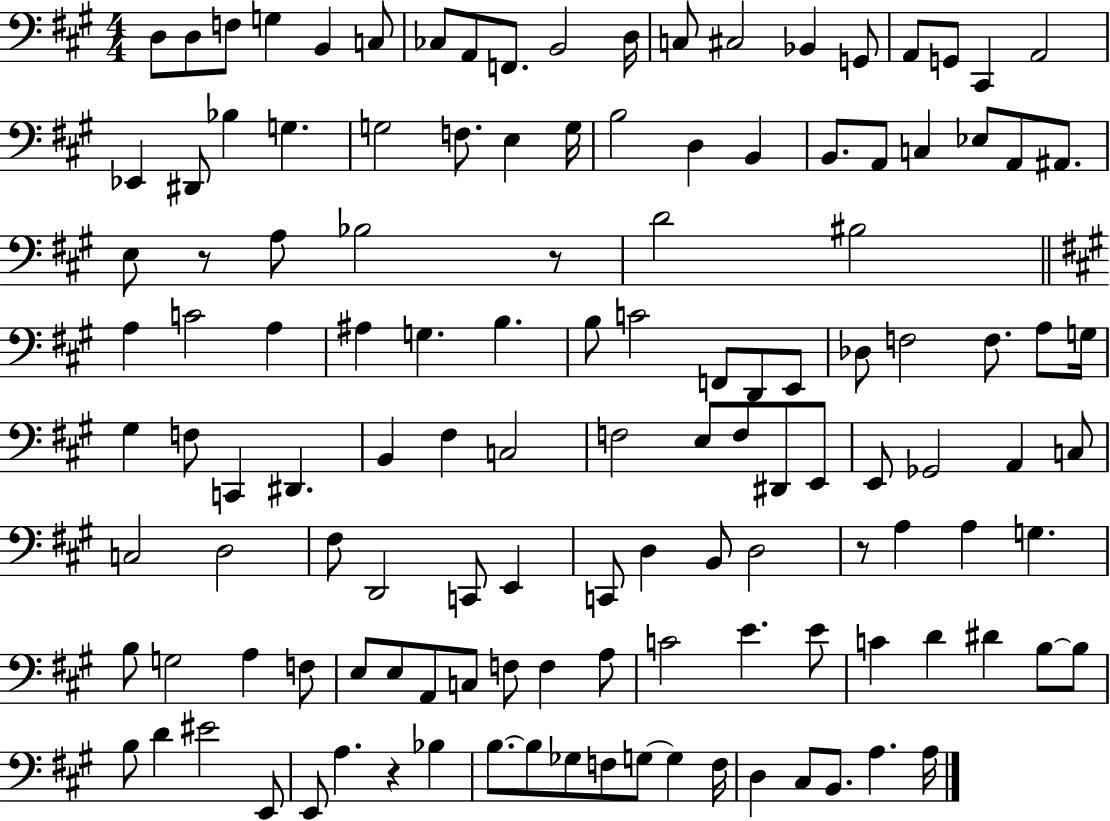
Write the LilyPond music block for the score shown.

{
  \clef bass
  \numericTimeSignature
  \time 4/4
  \key a \major
  d8 d8 f8 g4 b,4 c8 | ces8 a,8 f,8. b,2 d16 | c8 cis2 bes,4 g,8 | a,8 g,8 cis,4 a,2 | \break ees,4 dis,8 bes4 g4. | g2 f8. e4 g16 | b2 d4 b,4 | b,8. a,8 c4 ees8 a,8 ais,8. | \break e8 r8 a8 bes2 r8 | d'2 bis2 | \bar "||" \break \key a \major a4 c'2 a4 | ais4 g4. b4. | b8 c'2 f,8 d,8 e,8 | des8 f2 f8. a8 g16 | \break gis4 f8 c,4 dis,4. | b,4 fis4 c2 | f2 e8 f8 dis,8 e,8 | e,8 ges,2 a,4 c8 | \break c2 d2 | fis8 d,2 c,8 e,4 | c,8 d4 b,8 d2 | r8 a4 a4 g4. | \break b8 g2 a4 f8 | e8 e8 a,8 c8 f8 f4 a8 | c'2 e'4. e'8 | c'4 d'4 dis'4 b8~ b8 | \break b8 d'4 eis'2 e,8 | e,8 a4. r4 bes4 | b8.~ b8 ges8 f8 g8~ g4 f16 | d4 cis8 b,8. a4. a16 | \break \bar "|."
}